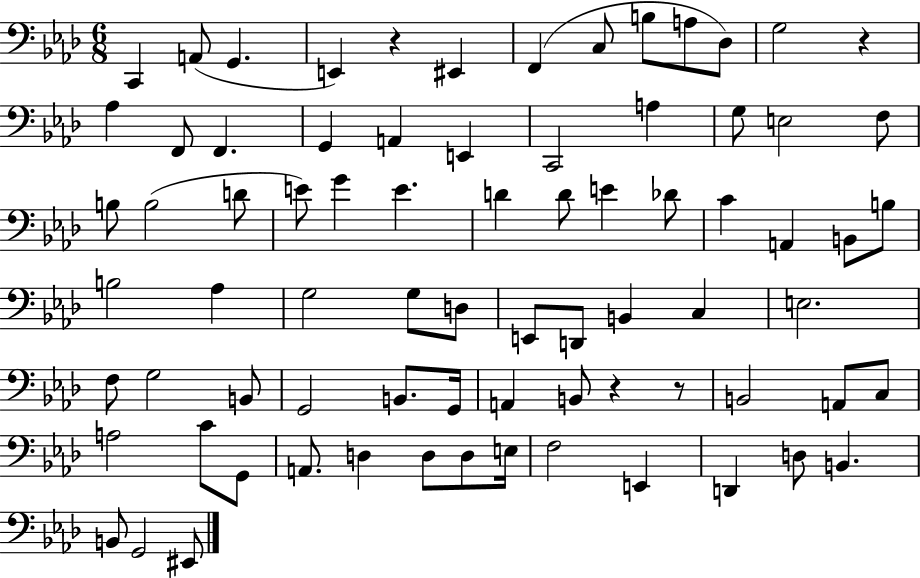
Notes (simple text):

C2/q A2/e G2/q. E2/q R/q E#2/q F2/q C3/e B3/e A3/e Db3/e G3/h R/q Ab3/q F2/e F2/q. G2/q A2/q E2/q C2/h A3/q G3/e E3/h F3/e B3/e B3/h D4/e E4/e G4/q E4/q. D4/q D4/e E4/q Db4/e C4/q A2/q B2/e B3/e B3/h Ab3/q G3/h G3/e D3/e E2/e D2/e B2/q C3/q E3/h. F3/e G3/h B2/e G2/h B2/e. G2/s A2/q B2/e R/q R/e B2/h A2/e C3/e A3/h C4/e G2/e A2/e. D3/q D3/e D3/e E3/s F3/h E2/q D2/q D3/e B2/q. B2/e G2/h E#2/e